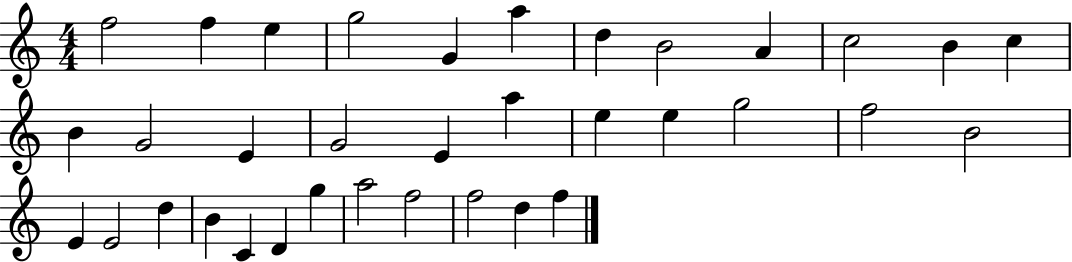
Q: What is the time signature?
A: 4/4